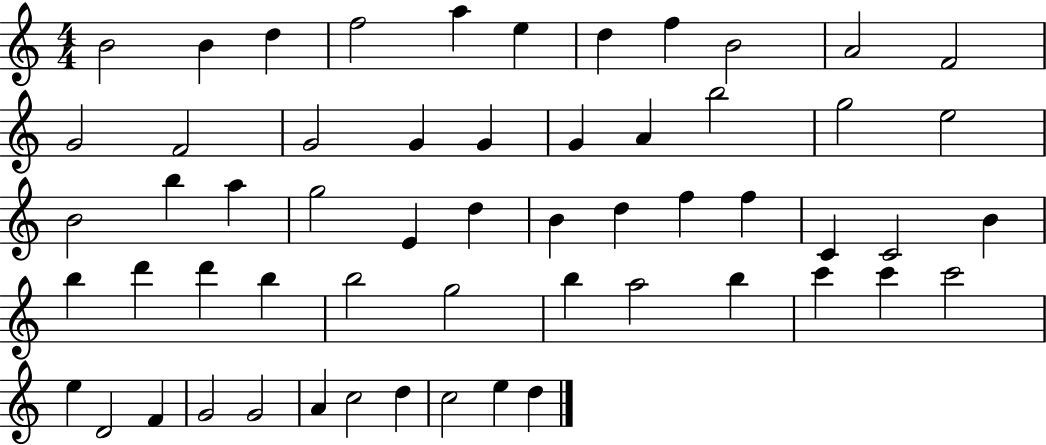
{
  \clef treble
  \numericTimeSignature
  \time 4/4
  \key c \major
  b'2 b'4 d''4 | f''2 a''4 e''4 | d''4 f''4 b'2 | a'2 f'2 | \break g'2 f'2 | g'2 g'4 g'4 | g'4 a'4 b''2 | g''2 e''2 | \break b'2 b''4 a''4 | g''2 e'4 d''4 | b'4 d''4 f''4 f''4 | c'4 c'2 b'4 | \break b''4 d'''4 d'''4 b''4 | b''2 g''2 | b''4 a''2 b''4 | c'''4 c'''4 c'''2 | \break e''4 d'2 f'4 | g'2 g'2 | a'4 c''2 d''4 | c''2 e''4 d''4 | \break \bar "|."
}